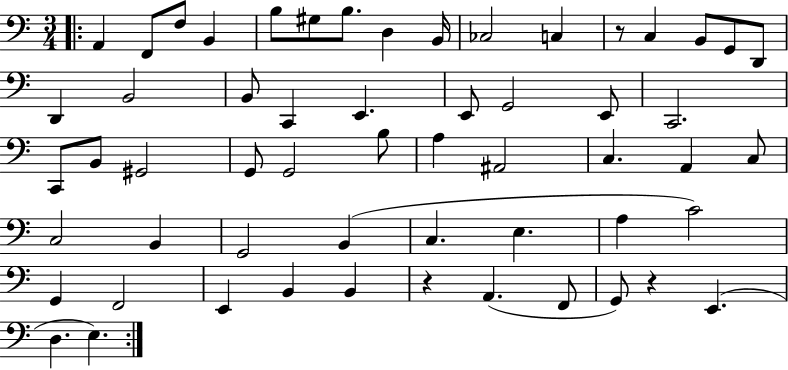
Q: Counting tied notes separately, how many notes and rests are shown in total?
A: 57